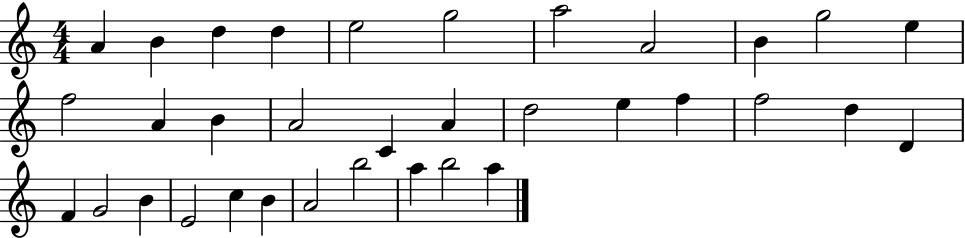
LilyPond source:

{
  \clef treble
  \numericTimeSignature
  \time 4/4
  \key c \major
  a'4 b'4 d''4 d''4 | e''2 g''2 | a''2 a'2 | b'4 g''2 e''4 | \break f''2 a'4 b'4 | a'2 c'4 a'4 | d''2 e''4 f''4 | f''2 d''4 d'4 | \break f'4 g'2 b'4 | e'2 c''4 b'4 | a'2 b''2 | a''4 b''2 a''4 | \break \bar "|."
}